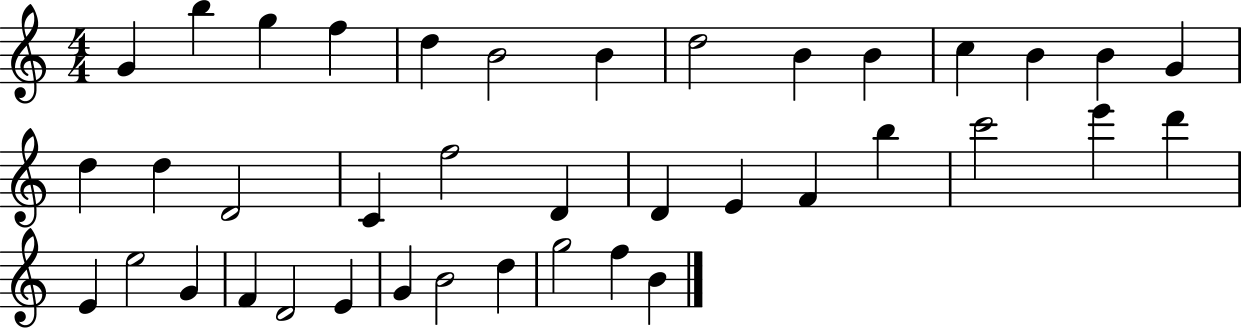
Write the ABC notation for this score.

X:1
T:
M:4/4
L:1/8
K:C
G2 b2 g2 f2 | d2 B4 B2 | d4 B2 B2 | c2 B2 B2 G2 |
d2 d2 D4 | C2 f4 D2 | D2 E2 F2 b2 | c'4 e'2 d'2 |
E2 e4 G2 | F2 D4 E2 | G2 B4 d2 | g4 f2 B2 |]